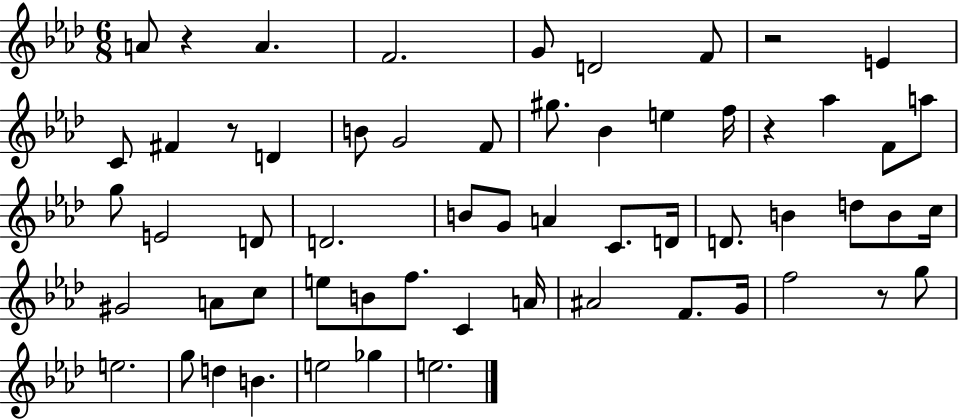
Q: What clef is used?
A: treble